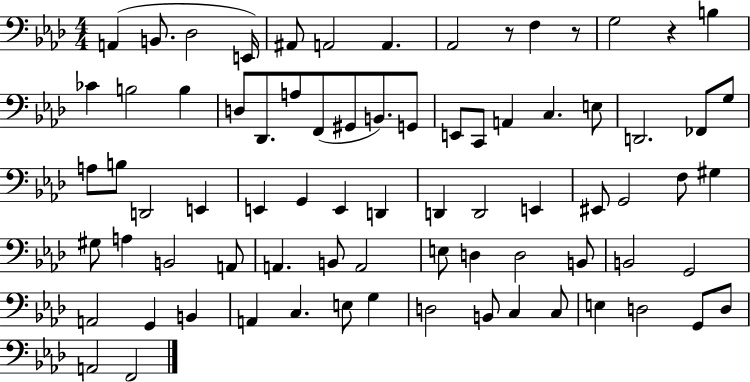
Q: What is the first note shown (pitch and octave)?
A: A2